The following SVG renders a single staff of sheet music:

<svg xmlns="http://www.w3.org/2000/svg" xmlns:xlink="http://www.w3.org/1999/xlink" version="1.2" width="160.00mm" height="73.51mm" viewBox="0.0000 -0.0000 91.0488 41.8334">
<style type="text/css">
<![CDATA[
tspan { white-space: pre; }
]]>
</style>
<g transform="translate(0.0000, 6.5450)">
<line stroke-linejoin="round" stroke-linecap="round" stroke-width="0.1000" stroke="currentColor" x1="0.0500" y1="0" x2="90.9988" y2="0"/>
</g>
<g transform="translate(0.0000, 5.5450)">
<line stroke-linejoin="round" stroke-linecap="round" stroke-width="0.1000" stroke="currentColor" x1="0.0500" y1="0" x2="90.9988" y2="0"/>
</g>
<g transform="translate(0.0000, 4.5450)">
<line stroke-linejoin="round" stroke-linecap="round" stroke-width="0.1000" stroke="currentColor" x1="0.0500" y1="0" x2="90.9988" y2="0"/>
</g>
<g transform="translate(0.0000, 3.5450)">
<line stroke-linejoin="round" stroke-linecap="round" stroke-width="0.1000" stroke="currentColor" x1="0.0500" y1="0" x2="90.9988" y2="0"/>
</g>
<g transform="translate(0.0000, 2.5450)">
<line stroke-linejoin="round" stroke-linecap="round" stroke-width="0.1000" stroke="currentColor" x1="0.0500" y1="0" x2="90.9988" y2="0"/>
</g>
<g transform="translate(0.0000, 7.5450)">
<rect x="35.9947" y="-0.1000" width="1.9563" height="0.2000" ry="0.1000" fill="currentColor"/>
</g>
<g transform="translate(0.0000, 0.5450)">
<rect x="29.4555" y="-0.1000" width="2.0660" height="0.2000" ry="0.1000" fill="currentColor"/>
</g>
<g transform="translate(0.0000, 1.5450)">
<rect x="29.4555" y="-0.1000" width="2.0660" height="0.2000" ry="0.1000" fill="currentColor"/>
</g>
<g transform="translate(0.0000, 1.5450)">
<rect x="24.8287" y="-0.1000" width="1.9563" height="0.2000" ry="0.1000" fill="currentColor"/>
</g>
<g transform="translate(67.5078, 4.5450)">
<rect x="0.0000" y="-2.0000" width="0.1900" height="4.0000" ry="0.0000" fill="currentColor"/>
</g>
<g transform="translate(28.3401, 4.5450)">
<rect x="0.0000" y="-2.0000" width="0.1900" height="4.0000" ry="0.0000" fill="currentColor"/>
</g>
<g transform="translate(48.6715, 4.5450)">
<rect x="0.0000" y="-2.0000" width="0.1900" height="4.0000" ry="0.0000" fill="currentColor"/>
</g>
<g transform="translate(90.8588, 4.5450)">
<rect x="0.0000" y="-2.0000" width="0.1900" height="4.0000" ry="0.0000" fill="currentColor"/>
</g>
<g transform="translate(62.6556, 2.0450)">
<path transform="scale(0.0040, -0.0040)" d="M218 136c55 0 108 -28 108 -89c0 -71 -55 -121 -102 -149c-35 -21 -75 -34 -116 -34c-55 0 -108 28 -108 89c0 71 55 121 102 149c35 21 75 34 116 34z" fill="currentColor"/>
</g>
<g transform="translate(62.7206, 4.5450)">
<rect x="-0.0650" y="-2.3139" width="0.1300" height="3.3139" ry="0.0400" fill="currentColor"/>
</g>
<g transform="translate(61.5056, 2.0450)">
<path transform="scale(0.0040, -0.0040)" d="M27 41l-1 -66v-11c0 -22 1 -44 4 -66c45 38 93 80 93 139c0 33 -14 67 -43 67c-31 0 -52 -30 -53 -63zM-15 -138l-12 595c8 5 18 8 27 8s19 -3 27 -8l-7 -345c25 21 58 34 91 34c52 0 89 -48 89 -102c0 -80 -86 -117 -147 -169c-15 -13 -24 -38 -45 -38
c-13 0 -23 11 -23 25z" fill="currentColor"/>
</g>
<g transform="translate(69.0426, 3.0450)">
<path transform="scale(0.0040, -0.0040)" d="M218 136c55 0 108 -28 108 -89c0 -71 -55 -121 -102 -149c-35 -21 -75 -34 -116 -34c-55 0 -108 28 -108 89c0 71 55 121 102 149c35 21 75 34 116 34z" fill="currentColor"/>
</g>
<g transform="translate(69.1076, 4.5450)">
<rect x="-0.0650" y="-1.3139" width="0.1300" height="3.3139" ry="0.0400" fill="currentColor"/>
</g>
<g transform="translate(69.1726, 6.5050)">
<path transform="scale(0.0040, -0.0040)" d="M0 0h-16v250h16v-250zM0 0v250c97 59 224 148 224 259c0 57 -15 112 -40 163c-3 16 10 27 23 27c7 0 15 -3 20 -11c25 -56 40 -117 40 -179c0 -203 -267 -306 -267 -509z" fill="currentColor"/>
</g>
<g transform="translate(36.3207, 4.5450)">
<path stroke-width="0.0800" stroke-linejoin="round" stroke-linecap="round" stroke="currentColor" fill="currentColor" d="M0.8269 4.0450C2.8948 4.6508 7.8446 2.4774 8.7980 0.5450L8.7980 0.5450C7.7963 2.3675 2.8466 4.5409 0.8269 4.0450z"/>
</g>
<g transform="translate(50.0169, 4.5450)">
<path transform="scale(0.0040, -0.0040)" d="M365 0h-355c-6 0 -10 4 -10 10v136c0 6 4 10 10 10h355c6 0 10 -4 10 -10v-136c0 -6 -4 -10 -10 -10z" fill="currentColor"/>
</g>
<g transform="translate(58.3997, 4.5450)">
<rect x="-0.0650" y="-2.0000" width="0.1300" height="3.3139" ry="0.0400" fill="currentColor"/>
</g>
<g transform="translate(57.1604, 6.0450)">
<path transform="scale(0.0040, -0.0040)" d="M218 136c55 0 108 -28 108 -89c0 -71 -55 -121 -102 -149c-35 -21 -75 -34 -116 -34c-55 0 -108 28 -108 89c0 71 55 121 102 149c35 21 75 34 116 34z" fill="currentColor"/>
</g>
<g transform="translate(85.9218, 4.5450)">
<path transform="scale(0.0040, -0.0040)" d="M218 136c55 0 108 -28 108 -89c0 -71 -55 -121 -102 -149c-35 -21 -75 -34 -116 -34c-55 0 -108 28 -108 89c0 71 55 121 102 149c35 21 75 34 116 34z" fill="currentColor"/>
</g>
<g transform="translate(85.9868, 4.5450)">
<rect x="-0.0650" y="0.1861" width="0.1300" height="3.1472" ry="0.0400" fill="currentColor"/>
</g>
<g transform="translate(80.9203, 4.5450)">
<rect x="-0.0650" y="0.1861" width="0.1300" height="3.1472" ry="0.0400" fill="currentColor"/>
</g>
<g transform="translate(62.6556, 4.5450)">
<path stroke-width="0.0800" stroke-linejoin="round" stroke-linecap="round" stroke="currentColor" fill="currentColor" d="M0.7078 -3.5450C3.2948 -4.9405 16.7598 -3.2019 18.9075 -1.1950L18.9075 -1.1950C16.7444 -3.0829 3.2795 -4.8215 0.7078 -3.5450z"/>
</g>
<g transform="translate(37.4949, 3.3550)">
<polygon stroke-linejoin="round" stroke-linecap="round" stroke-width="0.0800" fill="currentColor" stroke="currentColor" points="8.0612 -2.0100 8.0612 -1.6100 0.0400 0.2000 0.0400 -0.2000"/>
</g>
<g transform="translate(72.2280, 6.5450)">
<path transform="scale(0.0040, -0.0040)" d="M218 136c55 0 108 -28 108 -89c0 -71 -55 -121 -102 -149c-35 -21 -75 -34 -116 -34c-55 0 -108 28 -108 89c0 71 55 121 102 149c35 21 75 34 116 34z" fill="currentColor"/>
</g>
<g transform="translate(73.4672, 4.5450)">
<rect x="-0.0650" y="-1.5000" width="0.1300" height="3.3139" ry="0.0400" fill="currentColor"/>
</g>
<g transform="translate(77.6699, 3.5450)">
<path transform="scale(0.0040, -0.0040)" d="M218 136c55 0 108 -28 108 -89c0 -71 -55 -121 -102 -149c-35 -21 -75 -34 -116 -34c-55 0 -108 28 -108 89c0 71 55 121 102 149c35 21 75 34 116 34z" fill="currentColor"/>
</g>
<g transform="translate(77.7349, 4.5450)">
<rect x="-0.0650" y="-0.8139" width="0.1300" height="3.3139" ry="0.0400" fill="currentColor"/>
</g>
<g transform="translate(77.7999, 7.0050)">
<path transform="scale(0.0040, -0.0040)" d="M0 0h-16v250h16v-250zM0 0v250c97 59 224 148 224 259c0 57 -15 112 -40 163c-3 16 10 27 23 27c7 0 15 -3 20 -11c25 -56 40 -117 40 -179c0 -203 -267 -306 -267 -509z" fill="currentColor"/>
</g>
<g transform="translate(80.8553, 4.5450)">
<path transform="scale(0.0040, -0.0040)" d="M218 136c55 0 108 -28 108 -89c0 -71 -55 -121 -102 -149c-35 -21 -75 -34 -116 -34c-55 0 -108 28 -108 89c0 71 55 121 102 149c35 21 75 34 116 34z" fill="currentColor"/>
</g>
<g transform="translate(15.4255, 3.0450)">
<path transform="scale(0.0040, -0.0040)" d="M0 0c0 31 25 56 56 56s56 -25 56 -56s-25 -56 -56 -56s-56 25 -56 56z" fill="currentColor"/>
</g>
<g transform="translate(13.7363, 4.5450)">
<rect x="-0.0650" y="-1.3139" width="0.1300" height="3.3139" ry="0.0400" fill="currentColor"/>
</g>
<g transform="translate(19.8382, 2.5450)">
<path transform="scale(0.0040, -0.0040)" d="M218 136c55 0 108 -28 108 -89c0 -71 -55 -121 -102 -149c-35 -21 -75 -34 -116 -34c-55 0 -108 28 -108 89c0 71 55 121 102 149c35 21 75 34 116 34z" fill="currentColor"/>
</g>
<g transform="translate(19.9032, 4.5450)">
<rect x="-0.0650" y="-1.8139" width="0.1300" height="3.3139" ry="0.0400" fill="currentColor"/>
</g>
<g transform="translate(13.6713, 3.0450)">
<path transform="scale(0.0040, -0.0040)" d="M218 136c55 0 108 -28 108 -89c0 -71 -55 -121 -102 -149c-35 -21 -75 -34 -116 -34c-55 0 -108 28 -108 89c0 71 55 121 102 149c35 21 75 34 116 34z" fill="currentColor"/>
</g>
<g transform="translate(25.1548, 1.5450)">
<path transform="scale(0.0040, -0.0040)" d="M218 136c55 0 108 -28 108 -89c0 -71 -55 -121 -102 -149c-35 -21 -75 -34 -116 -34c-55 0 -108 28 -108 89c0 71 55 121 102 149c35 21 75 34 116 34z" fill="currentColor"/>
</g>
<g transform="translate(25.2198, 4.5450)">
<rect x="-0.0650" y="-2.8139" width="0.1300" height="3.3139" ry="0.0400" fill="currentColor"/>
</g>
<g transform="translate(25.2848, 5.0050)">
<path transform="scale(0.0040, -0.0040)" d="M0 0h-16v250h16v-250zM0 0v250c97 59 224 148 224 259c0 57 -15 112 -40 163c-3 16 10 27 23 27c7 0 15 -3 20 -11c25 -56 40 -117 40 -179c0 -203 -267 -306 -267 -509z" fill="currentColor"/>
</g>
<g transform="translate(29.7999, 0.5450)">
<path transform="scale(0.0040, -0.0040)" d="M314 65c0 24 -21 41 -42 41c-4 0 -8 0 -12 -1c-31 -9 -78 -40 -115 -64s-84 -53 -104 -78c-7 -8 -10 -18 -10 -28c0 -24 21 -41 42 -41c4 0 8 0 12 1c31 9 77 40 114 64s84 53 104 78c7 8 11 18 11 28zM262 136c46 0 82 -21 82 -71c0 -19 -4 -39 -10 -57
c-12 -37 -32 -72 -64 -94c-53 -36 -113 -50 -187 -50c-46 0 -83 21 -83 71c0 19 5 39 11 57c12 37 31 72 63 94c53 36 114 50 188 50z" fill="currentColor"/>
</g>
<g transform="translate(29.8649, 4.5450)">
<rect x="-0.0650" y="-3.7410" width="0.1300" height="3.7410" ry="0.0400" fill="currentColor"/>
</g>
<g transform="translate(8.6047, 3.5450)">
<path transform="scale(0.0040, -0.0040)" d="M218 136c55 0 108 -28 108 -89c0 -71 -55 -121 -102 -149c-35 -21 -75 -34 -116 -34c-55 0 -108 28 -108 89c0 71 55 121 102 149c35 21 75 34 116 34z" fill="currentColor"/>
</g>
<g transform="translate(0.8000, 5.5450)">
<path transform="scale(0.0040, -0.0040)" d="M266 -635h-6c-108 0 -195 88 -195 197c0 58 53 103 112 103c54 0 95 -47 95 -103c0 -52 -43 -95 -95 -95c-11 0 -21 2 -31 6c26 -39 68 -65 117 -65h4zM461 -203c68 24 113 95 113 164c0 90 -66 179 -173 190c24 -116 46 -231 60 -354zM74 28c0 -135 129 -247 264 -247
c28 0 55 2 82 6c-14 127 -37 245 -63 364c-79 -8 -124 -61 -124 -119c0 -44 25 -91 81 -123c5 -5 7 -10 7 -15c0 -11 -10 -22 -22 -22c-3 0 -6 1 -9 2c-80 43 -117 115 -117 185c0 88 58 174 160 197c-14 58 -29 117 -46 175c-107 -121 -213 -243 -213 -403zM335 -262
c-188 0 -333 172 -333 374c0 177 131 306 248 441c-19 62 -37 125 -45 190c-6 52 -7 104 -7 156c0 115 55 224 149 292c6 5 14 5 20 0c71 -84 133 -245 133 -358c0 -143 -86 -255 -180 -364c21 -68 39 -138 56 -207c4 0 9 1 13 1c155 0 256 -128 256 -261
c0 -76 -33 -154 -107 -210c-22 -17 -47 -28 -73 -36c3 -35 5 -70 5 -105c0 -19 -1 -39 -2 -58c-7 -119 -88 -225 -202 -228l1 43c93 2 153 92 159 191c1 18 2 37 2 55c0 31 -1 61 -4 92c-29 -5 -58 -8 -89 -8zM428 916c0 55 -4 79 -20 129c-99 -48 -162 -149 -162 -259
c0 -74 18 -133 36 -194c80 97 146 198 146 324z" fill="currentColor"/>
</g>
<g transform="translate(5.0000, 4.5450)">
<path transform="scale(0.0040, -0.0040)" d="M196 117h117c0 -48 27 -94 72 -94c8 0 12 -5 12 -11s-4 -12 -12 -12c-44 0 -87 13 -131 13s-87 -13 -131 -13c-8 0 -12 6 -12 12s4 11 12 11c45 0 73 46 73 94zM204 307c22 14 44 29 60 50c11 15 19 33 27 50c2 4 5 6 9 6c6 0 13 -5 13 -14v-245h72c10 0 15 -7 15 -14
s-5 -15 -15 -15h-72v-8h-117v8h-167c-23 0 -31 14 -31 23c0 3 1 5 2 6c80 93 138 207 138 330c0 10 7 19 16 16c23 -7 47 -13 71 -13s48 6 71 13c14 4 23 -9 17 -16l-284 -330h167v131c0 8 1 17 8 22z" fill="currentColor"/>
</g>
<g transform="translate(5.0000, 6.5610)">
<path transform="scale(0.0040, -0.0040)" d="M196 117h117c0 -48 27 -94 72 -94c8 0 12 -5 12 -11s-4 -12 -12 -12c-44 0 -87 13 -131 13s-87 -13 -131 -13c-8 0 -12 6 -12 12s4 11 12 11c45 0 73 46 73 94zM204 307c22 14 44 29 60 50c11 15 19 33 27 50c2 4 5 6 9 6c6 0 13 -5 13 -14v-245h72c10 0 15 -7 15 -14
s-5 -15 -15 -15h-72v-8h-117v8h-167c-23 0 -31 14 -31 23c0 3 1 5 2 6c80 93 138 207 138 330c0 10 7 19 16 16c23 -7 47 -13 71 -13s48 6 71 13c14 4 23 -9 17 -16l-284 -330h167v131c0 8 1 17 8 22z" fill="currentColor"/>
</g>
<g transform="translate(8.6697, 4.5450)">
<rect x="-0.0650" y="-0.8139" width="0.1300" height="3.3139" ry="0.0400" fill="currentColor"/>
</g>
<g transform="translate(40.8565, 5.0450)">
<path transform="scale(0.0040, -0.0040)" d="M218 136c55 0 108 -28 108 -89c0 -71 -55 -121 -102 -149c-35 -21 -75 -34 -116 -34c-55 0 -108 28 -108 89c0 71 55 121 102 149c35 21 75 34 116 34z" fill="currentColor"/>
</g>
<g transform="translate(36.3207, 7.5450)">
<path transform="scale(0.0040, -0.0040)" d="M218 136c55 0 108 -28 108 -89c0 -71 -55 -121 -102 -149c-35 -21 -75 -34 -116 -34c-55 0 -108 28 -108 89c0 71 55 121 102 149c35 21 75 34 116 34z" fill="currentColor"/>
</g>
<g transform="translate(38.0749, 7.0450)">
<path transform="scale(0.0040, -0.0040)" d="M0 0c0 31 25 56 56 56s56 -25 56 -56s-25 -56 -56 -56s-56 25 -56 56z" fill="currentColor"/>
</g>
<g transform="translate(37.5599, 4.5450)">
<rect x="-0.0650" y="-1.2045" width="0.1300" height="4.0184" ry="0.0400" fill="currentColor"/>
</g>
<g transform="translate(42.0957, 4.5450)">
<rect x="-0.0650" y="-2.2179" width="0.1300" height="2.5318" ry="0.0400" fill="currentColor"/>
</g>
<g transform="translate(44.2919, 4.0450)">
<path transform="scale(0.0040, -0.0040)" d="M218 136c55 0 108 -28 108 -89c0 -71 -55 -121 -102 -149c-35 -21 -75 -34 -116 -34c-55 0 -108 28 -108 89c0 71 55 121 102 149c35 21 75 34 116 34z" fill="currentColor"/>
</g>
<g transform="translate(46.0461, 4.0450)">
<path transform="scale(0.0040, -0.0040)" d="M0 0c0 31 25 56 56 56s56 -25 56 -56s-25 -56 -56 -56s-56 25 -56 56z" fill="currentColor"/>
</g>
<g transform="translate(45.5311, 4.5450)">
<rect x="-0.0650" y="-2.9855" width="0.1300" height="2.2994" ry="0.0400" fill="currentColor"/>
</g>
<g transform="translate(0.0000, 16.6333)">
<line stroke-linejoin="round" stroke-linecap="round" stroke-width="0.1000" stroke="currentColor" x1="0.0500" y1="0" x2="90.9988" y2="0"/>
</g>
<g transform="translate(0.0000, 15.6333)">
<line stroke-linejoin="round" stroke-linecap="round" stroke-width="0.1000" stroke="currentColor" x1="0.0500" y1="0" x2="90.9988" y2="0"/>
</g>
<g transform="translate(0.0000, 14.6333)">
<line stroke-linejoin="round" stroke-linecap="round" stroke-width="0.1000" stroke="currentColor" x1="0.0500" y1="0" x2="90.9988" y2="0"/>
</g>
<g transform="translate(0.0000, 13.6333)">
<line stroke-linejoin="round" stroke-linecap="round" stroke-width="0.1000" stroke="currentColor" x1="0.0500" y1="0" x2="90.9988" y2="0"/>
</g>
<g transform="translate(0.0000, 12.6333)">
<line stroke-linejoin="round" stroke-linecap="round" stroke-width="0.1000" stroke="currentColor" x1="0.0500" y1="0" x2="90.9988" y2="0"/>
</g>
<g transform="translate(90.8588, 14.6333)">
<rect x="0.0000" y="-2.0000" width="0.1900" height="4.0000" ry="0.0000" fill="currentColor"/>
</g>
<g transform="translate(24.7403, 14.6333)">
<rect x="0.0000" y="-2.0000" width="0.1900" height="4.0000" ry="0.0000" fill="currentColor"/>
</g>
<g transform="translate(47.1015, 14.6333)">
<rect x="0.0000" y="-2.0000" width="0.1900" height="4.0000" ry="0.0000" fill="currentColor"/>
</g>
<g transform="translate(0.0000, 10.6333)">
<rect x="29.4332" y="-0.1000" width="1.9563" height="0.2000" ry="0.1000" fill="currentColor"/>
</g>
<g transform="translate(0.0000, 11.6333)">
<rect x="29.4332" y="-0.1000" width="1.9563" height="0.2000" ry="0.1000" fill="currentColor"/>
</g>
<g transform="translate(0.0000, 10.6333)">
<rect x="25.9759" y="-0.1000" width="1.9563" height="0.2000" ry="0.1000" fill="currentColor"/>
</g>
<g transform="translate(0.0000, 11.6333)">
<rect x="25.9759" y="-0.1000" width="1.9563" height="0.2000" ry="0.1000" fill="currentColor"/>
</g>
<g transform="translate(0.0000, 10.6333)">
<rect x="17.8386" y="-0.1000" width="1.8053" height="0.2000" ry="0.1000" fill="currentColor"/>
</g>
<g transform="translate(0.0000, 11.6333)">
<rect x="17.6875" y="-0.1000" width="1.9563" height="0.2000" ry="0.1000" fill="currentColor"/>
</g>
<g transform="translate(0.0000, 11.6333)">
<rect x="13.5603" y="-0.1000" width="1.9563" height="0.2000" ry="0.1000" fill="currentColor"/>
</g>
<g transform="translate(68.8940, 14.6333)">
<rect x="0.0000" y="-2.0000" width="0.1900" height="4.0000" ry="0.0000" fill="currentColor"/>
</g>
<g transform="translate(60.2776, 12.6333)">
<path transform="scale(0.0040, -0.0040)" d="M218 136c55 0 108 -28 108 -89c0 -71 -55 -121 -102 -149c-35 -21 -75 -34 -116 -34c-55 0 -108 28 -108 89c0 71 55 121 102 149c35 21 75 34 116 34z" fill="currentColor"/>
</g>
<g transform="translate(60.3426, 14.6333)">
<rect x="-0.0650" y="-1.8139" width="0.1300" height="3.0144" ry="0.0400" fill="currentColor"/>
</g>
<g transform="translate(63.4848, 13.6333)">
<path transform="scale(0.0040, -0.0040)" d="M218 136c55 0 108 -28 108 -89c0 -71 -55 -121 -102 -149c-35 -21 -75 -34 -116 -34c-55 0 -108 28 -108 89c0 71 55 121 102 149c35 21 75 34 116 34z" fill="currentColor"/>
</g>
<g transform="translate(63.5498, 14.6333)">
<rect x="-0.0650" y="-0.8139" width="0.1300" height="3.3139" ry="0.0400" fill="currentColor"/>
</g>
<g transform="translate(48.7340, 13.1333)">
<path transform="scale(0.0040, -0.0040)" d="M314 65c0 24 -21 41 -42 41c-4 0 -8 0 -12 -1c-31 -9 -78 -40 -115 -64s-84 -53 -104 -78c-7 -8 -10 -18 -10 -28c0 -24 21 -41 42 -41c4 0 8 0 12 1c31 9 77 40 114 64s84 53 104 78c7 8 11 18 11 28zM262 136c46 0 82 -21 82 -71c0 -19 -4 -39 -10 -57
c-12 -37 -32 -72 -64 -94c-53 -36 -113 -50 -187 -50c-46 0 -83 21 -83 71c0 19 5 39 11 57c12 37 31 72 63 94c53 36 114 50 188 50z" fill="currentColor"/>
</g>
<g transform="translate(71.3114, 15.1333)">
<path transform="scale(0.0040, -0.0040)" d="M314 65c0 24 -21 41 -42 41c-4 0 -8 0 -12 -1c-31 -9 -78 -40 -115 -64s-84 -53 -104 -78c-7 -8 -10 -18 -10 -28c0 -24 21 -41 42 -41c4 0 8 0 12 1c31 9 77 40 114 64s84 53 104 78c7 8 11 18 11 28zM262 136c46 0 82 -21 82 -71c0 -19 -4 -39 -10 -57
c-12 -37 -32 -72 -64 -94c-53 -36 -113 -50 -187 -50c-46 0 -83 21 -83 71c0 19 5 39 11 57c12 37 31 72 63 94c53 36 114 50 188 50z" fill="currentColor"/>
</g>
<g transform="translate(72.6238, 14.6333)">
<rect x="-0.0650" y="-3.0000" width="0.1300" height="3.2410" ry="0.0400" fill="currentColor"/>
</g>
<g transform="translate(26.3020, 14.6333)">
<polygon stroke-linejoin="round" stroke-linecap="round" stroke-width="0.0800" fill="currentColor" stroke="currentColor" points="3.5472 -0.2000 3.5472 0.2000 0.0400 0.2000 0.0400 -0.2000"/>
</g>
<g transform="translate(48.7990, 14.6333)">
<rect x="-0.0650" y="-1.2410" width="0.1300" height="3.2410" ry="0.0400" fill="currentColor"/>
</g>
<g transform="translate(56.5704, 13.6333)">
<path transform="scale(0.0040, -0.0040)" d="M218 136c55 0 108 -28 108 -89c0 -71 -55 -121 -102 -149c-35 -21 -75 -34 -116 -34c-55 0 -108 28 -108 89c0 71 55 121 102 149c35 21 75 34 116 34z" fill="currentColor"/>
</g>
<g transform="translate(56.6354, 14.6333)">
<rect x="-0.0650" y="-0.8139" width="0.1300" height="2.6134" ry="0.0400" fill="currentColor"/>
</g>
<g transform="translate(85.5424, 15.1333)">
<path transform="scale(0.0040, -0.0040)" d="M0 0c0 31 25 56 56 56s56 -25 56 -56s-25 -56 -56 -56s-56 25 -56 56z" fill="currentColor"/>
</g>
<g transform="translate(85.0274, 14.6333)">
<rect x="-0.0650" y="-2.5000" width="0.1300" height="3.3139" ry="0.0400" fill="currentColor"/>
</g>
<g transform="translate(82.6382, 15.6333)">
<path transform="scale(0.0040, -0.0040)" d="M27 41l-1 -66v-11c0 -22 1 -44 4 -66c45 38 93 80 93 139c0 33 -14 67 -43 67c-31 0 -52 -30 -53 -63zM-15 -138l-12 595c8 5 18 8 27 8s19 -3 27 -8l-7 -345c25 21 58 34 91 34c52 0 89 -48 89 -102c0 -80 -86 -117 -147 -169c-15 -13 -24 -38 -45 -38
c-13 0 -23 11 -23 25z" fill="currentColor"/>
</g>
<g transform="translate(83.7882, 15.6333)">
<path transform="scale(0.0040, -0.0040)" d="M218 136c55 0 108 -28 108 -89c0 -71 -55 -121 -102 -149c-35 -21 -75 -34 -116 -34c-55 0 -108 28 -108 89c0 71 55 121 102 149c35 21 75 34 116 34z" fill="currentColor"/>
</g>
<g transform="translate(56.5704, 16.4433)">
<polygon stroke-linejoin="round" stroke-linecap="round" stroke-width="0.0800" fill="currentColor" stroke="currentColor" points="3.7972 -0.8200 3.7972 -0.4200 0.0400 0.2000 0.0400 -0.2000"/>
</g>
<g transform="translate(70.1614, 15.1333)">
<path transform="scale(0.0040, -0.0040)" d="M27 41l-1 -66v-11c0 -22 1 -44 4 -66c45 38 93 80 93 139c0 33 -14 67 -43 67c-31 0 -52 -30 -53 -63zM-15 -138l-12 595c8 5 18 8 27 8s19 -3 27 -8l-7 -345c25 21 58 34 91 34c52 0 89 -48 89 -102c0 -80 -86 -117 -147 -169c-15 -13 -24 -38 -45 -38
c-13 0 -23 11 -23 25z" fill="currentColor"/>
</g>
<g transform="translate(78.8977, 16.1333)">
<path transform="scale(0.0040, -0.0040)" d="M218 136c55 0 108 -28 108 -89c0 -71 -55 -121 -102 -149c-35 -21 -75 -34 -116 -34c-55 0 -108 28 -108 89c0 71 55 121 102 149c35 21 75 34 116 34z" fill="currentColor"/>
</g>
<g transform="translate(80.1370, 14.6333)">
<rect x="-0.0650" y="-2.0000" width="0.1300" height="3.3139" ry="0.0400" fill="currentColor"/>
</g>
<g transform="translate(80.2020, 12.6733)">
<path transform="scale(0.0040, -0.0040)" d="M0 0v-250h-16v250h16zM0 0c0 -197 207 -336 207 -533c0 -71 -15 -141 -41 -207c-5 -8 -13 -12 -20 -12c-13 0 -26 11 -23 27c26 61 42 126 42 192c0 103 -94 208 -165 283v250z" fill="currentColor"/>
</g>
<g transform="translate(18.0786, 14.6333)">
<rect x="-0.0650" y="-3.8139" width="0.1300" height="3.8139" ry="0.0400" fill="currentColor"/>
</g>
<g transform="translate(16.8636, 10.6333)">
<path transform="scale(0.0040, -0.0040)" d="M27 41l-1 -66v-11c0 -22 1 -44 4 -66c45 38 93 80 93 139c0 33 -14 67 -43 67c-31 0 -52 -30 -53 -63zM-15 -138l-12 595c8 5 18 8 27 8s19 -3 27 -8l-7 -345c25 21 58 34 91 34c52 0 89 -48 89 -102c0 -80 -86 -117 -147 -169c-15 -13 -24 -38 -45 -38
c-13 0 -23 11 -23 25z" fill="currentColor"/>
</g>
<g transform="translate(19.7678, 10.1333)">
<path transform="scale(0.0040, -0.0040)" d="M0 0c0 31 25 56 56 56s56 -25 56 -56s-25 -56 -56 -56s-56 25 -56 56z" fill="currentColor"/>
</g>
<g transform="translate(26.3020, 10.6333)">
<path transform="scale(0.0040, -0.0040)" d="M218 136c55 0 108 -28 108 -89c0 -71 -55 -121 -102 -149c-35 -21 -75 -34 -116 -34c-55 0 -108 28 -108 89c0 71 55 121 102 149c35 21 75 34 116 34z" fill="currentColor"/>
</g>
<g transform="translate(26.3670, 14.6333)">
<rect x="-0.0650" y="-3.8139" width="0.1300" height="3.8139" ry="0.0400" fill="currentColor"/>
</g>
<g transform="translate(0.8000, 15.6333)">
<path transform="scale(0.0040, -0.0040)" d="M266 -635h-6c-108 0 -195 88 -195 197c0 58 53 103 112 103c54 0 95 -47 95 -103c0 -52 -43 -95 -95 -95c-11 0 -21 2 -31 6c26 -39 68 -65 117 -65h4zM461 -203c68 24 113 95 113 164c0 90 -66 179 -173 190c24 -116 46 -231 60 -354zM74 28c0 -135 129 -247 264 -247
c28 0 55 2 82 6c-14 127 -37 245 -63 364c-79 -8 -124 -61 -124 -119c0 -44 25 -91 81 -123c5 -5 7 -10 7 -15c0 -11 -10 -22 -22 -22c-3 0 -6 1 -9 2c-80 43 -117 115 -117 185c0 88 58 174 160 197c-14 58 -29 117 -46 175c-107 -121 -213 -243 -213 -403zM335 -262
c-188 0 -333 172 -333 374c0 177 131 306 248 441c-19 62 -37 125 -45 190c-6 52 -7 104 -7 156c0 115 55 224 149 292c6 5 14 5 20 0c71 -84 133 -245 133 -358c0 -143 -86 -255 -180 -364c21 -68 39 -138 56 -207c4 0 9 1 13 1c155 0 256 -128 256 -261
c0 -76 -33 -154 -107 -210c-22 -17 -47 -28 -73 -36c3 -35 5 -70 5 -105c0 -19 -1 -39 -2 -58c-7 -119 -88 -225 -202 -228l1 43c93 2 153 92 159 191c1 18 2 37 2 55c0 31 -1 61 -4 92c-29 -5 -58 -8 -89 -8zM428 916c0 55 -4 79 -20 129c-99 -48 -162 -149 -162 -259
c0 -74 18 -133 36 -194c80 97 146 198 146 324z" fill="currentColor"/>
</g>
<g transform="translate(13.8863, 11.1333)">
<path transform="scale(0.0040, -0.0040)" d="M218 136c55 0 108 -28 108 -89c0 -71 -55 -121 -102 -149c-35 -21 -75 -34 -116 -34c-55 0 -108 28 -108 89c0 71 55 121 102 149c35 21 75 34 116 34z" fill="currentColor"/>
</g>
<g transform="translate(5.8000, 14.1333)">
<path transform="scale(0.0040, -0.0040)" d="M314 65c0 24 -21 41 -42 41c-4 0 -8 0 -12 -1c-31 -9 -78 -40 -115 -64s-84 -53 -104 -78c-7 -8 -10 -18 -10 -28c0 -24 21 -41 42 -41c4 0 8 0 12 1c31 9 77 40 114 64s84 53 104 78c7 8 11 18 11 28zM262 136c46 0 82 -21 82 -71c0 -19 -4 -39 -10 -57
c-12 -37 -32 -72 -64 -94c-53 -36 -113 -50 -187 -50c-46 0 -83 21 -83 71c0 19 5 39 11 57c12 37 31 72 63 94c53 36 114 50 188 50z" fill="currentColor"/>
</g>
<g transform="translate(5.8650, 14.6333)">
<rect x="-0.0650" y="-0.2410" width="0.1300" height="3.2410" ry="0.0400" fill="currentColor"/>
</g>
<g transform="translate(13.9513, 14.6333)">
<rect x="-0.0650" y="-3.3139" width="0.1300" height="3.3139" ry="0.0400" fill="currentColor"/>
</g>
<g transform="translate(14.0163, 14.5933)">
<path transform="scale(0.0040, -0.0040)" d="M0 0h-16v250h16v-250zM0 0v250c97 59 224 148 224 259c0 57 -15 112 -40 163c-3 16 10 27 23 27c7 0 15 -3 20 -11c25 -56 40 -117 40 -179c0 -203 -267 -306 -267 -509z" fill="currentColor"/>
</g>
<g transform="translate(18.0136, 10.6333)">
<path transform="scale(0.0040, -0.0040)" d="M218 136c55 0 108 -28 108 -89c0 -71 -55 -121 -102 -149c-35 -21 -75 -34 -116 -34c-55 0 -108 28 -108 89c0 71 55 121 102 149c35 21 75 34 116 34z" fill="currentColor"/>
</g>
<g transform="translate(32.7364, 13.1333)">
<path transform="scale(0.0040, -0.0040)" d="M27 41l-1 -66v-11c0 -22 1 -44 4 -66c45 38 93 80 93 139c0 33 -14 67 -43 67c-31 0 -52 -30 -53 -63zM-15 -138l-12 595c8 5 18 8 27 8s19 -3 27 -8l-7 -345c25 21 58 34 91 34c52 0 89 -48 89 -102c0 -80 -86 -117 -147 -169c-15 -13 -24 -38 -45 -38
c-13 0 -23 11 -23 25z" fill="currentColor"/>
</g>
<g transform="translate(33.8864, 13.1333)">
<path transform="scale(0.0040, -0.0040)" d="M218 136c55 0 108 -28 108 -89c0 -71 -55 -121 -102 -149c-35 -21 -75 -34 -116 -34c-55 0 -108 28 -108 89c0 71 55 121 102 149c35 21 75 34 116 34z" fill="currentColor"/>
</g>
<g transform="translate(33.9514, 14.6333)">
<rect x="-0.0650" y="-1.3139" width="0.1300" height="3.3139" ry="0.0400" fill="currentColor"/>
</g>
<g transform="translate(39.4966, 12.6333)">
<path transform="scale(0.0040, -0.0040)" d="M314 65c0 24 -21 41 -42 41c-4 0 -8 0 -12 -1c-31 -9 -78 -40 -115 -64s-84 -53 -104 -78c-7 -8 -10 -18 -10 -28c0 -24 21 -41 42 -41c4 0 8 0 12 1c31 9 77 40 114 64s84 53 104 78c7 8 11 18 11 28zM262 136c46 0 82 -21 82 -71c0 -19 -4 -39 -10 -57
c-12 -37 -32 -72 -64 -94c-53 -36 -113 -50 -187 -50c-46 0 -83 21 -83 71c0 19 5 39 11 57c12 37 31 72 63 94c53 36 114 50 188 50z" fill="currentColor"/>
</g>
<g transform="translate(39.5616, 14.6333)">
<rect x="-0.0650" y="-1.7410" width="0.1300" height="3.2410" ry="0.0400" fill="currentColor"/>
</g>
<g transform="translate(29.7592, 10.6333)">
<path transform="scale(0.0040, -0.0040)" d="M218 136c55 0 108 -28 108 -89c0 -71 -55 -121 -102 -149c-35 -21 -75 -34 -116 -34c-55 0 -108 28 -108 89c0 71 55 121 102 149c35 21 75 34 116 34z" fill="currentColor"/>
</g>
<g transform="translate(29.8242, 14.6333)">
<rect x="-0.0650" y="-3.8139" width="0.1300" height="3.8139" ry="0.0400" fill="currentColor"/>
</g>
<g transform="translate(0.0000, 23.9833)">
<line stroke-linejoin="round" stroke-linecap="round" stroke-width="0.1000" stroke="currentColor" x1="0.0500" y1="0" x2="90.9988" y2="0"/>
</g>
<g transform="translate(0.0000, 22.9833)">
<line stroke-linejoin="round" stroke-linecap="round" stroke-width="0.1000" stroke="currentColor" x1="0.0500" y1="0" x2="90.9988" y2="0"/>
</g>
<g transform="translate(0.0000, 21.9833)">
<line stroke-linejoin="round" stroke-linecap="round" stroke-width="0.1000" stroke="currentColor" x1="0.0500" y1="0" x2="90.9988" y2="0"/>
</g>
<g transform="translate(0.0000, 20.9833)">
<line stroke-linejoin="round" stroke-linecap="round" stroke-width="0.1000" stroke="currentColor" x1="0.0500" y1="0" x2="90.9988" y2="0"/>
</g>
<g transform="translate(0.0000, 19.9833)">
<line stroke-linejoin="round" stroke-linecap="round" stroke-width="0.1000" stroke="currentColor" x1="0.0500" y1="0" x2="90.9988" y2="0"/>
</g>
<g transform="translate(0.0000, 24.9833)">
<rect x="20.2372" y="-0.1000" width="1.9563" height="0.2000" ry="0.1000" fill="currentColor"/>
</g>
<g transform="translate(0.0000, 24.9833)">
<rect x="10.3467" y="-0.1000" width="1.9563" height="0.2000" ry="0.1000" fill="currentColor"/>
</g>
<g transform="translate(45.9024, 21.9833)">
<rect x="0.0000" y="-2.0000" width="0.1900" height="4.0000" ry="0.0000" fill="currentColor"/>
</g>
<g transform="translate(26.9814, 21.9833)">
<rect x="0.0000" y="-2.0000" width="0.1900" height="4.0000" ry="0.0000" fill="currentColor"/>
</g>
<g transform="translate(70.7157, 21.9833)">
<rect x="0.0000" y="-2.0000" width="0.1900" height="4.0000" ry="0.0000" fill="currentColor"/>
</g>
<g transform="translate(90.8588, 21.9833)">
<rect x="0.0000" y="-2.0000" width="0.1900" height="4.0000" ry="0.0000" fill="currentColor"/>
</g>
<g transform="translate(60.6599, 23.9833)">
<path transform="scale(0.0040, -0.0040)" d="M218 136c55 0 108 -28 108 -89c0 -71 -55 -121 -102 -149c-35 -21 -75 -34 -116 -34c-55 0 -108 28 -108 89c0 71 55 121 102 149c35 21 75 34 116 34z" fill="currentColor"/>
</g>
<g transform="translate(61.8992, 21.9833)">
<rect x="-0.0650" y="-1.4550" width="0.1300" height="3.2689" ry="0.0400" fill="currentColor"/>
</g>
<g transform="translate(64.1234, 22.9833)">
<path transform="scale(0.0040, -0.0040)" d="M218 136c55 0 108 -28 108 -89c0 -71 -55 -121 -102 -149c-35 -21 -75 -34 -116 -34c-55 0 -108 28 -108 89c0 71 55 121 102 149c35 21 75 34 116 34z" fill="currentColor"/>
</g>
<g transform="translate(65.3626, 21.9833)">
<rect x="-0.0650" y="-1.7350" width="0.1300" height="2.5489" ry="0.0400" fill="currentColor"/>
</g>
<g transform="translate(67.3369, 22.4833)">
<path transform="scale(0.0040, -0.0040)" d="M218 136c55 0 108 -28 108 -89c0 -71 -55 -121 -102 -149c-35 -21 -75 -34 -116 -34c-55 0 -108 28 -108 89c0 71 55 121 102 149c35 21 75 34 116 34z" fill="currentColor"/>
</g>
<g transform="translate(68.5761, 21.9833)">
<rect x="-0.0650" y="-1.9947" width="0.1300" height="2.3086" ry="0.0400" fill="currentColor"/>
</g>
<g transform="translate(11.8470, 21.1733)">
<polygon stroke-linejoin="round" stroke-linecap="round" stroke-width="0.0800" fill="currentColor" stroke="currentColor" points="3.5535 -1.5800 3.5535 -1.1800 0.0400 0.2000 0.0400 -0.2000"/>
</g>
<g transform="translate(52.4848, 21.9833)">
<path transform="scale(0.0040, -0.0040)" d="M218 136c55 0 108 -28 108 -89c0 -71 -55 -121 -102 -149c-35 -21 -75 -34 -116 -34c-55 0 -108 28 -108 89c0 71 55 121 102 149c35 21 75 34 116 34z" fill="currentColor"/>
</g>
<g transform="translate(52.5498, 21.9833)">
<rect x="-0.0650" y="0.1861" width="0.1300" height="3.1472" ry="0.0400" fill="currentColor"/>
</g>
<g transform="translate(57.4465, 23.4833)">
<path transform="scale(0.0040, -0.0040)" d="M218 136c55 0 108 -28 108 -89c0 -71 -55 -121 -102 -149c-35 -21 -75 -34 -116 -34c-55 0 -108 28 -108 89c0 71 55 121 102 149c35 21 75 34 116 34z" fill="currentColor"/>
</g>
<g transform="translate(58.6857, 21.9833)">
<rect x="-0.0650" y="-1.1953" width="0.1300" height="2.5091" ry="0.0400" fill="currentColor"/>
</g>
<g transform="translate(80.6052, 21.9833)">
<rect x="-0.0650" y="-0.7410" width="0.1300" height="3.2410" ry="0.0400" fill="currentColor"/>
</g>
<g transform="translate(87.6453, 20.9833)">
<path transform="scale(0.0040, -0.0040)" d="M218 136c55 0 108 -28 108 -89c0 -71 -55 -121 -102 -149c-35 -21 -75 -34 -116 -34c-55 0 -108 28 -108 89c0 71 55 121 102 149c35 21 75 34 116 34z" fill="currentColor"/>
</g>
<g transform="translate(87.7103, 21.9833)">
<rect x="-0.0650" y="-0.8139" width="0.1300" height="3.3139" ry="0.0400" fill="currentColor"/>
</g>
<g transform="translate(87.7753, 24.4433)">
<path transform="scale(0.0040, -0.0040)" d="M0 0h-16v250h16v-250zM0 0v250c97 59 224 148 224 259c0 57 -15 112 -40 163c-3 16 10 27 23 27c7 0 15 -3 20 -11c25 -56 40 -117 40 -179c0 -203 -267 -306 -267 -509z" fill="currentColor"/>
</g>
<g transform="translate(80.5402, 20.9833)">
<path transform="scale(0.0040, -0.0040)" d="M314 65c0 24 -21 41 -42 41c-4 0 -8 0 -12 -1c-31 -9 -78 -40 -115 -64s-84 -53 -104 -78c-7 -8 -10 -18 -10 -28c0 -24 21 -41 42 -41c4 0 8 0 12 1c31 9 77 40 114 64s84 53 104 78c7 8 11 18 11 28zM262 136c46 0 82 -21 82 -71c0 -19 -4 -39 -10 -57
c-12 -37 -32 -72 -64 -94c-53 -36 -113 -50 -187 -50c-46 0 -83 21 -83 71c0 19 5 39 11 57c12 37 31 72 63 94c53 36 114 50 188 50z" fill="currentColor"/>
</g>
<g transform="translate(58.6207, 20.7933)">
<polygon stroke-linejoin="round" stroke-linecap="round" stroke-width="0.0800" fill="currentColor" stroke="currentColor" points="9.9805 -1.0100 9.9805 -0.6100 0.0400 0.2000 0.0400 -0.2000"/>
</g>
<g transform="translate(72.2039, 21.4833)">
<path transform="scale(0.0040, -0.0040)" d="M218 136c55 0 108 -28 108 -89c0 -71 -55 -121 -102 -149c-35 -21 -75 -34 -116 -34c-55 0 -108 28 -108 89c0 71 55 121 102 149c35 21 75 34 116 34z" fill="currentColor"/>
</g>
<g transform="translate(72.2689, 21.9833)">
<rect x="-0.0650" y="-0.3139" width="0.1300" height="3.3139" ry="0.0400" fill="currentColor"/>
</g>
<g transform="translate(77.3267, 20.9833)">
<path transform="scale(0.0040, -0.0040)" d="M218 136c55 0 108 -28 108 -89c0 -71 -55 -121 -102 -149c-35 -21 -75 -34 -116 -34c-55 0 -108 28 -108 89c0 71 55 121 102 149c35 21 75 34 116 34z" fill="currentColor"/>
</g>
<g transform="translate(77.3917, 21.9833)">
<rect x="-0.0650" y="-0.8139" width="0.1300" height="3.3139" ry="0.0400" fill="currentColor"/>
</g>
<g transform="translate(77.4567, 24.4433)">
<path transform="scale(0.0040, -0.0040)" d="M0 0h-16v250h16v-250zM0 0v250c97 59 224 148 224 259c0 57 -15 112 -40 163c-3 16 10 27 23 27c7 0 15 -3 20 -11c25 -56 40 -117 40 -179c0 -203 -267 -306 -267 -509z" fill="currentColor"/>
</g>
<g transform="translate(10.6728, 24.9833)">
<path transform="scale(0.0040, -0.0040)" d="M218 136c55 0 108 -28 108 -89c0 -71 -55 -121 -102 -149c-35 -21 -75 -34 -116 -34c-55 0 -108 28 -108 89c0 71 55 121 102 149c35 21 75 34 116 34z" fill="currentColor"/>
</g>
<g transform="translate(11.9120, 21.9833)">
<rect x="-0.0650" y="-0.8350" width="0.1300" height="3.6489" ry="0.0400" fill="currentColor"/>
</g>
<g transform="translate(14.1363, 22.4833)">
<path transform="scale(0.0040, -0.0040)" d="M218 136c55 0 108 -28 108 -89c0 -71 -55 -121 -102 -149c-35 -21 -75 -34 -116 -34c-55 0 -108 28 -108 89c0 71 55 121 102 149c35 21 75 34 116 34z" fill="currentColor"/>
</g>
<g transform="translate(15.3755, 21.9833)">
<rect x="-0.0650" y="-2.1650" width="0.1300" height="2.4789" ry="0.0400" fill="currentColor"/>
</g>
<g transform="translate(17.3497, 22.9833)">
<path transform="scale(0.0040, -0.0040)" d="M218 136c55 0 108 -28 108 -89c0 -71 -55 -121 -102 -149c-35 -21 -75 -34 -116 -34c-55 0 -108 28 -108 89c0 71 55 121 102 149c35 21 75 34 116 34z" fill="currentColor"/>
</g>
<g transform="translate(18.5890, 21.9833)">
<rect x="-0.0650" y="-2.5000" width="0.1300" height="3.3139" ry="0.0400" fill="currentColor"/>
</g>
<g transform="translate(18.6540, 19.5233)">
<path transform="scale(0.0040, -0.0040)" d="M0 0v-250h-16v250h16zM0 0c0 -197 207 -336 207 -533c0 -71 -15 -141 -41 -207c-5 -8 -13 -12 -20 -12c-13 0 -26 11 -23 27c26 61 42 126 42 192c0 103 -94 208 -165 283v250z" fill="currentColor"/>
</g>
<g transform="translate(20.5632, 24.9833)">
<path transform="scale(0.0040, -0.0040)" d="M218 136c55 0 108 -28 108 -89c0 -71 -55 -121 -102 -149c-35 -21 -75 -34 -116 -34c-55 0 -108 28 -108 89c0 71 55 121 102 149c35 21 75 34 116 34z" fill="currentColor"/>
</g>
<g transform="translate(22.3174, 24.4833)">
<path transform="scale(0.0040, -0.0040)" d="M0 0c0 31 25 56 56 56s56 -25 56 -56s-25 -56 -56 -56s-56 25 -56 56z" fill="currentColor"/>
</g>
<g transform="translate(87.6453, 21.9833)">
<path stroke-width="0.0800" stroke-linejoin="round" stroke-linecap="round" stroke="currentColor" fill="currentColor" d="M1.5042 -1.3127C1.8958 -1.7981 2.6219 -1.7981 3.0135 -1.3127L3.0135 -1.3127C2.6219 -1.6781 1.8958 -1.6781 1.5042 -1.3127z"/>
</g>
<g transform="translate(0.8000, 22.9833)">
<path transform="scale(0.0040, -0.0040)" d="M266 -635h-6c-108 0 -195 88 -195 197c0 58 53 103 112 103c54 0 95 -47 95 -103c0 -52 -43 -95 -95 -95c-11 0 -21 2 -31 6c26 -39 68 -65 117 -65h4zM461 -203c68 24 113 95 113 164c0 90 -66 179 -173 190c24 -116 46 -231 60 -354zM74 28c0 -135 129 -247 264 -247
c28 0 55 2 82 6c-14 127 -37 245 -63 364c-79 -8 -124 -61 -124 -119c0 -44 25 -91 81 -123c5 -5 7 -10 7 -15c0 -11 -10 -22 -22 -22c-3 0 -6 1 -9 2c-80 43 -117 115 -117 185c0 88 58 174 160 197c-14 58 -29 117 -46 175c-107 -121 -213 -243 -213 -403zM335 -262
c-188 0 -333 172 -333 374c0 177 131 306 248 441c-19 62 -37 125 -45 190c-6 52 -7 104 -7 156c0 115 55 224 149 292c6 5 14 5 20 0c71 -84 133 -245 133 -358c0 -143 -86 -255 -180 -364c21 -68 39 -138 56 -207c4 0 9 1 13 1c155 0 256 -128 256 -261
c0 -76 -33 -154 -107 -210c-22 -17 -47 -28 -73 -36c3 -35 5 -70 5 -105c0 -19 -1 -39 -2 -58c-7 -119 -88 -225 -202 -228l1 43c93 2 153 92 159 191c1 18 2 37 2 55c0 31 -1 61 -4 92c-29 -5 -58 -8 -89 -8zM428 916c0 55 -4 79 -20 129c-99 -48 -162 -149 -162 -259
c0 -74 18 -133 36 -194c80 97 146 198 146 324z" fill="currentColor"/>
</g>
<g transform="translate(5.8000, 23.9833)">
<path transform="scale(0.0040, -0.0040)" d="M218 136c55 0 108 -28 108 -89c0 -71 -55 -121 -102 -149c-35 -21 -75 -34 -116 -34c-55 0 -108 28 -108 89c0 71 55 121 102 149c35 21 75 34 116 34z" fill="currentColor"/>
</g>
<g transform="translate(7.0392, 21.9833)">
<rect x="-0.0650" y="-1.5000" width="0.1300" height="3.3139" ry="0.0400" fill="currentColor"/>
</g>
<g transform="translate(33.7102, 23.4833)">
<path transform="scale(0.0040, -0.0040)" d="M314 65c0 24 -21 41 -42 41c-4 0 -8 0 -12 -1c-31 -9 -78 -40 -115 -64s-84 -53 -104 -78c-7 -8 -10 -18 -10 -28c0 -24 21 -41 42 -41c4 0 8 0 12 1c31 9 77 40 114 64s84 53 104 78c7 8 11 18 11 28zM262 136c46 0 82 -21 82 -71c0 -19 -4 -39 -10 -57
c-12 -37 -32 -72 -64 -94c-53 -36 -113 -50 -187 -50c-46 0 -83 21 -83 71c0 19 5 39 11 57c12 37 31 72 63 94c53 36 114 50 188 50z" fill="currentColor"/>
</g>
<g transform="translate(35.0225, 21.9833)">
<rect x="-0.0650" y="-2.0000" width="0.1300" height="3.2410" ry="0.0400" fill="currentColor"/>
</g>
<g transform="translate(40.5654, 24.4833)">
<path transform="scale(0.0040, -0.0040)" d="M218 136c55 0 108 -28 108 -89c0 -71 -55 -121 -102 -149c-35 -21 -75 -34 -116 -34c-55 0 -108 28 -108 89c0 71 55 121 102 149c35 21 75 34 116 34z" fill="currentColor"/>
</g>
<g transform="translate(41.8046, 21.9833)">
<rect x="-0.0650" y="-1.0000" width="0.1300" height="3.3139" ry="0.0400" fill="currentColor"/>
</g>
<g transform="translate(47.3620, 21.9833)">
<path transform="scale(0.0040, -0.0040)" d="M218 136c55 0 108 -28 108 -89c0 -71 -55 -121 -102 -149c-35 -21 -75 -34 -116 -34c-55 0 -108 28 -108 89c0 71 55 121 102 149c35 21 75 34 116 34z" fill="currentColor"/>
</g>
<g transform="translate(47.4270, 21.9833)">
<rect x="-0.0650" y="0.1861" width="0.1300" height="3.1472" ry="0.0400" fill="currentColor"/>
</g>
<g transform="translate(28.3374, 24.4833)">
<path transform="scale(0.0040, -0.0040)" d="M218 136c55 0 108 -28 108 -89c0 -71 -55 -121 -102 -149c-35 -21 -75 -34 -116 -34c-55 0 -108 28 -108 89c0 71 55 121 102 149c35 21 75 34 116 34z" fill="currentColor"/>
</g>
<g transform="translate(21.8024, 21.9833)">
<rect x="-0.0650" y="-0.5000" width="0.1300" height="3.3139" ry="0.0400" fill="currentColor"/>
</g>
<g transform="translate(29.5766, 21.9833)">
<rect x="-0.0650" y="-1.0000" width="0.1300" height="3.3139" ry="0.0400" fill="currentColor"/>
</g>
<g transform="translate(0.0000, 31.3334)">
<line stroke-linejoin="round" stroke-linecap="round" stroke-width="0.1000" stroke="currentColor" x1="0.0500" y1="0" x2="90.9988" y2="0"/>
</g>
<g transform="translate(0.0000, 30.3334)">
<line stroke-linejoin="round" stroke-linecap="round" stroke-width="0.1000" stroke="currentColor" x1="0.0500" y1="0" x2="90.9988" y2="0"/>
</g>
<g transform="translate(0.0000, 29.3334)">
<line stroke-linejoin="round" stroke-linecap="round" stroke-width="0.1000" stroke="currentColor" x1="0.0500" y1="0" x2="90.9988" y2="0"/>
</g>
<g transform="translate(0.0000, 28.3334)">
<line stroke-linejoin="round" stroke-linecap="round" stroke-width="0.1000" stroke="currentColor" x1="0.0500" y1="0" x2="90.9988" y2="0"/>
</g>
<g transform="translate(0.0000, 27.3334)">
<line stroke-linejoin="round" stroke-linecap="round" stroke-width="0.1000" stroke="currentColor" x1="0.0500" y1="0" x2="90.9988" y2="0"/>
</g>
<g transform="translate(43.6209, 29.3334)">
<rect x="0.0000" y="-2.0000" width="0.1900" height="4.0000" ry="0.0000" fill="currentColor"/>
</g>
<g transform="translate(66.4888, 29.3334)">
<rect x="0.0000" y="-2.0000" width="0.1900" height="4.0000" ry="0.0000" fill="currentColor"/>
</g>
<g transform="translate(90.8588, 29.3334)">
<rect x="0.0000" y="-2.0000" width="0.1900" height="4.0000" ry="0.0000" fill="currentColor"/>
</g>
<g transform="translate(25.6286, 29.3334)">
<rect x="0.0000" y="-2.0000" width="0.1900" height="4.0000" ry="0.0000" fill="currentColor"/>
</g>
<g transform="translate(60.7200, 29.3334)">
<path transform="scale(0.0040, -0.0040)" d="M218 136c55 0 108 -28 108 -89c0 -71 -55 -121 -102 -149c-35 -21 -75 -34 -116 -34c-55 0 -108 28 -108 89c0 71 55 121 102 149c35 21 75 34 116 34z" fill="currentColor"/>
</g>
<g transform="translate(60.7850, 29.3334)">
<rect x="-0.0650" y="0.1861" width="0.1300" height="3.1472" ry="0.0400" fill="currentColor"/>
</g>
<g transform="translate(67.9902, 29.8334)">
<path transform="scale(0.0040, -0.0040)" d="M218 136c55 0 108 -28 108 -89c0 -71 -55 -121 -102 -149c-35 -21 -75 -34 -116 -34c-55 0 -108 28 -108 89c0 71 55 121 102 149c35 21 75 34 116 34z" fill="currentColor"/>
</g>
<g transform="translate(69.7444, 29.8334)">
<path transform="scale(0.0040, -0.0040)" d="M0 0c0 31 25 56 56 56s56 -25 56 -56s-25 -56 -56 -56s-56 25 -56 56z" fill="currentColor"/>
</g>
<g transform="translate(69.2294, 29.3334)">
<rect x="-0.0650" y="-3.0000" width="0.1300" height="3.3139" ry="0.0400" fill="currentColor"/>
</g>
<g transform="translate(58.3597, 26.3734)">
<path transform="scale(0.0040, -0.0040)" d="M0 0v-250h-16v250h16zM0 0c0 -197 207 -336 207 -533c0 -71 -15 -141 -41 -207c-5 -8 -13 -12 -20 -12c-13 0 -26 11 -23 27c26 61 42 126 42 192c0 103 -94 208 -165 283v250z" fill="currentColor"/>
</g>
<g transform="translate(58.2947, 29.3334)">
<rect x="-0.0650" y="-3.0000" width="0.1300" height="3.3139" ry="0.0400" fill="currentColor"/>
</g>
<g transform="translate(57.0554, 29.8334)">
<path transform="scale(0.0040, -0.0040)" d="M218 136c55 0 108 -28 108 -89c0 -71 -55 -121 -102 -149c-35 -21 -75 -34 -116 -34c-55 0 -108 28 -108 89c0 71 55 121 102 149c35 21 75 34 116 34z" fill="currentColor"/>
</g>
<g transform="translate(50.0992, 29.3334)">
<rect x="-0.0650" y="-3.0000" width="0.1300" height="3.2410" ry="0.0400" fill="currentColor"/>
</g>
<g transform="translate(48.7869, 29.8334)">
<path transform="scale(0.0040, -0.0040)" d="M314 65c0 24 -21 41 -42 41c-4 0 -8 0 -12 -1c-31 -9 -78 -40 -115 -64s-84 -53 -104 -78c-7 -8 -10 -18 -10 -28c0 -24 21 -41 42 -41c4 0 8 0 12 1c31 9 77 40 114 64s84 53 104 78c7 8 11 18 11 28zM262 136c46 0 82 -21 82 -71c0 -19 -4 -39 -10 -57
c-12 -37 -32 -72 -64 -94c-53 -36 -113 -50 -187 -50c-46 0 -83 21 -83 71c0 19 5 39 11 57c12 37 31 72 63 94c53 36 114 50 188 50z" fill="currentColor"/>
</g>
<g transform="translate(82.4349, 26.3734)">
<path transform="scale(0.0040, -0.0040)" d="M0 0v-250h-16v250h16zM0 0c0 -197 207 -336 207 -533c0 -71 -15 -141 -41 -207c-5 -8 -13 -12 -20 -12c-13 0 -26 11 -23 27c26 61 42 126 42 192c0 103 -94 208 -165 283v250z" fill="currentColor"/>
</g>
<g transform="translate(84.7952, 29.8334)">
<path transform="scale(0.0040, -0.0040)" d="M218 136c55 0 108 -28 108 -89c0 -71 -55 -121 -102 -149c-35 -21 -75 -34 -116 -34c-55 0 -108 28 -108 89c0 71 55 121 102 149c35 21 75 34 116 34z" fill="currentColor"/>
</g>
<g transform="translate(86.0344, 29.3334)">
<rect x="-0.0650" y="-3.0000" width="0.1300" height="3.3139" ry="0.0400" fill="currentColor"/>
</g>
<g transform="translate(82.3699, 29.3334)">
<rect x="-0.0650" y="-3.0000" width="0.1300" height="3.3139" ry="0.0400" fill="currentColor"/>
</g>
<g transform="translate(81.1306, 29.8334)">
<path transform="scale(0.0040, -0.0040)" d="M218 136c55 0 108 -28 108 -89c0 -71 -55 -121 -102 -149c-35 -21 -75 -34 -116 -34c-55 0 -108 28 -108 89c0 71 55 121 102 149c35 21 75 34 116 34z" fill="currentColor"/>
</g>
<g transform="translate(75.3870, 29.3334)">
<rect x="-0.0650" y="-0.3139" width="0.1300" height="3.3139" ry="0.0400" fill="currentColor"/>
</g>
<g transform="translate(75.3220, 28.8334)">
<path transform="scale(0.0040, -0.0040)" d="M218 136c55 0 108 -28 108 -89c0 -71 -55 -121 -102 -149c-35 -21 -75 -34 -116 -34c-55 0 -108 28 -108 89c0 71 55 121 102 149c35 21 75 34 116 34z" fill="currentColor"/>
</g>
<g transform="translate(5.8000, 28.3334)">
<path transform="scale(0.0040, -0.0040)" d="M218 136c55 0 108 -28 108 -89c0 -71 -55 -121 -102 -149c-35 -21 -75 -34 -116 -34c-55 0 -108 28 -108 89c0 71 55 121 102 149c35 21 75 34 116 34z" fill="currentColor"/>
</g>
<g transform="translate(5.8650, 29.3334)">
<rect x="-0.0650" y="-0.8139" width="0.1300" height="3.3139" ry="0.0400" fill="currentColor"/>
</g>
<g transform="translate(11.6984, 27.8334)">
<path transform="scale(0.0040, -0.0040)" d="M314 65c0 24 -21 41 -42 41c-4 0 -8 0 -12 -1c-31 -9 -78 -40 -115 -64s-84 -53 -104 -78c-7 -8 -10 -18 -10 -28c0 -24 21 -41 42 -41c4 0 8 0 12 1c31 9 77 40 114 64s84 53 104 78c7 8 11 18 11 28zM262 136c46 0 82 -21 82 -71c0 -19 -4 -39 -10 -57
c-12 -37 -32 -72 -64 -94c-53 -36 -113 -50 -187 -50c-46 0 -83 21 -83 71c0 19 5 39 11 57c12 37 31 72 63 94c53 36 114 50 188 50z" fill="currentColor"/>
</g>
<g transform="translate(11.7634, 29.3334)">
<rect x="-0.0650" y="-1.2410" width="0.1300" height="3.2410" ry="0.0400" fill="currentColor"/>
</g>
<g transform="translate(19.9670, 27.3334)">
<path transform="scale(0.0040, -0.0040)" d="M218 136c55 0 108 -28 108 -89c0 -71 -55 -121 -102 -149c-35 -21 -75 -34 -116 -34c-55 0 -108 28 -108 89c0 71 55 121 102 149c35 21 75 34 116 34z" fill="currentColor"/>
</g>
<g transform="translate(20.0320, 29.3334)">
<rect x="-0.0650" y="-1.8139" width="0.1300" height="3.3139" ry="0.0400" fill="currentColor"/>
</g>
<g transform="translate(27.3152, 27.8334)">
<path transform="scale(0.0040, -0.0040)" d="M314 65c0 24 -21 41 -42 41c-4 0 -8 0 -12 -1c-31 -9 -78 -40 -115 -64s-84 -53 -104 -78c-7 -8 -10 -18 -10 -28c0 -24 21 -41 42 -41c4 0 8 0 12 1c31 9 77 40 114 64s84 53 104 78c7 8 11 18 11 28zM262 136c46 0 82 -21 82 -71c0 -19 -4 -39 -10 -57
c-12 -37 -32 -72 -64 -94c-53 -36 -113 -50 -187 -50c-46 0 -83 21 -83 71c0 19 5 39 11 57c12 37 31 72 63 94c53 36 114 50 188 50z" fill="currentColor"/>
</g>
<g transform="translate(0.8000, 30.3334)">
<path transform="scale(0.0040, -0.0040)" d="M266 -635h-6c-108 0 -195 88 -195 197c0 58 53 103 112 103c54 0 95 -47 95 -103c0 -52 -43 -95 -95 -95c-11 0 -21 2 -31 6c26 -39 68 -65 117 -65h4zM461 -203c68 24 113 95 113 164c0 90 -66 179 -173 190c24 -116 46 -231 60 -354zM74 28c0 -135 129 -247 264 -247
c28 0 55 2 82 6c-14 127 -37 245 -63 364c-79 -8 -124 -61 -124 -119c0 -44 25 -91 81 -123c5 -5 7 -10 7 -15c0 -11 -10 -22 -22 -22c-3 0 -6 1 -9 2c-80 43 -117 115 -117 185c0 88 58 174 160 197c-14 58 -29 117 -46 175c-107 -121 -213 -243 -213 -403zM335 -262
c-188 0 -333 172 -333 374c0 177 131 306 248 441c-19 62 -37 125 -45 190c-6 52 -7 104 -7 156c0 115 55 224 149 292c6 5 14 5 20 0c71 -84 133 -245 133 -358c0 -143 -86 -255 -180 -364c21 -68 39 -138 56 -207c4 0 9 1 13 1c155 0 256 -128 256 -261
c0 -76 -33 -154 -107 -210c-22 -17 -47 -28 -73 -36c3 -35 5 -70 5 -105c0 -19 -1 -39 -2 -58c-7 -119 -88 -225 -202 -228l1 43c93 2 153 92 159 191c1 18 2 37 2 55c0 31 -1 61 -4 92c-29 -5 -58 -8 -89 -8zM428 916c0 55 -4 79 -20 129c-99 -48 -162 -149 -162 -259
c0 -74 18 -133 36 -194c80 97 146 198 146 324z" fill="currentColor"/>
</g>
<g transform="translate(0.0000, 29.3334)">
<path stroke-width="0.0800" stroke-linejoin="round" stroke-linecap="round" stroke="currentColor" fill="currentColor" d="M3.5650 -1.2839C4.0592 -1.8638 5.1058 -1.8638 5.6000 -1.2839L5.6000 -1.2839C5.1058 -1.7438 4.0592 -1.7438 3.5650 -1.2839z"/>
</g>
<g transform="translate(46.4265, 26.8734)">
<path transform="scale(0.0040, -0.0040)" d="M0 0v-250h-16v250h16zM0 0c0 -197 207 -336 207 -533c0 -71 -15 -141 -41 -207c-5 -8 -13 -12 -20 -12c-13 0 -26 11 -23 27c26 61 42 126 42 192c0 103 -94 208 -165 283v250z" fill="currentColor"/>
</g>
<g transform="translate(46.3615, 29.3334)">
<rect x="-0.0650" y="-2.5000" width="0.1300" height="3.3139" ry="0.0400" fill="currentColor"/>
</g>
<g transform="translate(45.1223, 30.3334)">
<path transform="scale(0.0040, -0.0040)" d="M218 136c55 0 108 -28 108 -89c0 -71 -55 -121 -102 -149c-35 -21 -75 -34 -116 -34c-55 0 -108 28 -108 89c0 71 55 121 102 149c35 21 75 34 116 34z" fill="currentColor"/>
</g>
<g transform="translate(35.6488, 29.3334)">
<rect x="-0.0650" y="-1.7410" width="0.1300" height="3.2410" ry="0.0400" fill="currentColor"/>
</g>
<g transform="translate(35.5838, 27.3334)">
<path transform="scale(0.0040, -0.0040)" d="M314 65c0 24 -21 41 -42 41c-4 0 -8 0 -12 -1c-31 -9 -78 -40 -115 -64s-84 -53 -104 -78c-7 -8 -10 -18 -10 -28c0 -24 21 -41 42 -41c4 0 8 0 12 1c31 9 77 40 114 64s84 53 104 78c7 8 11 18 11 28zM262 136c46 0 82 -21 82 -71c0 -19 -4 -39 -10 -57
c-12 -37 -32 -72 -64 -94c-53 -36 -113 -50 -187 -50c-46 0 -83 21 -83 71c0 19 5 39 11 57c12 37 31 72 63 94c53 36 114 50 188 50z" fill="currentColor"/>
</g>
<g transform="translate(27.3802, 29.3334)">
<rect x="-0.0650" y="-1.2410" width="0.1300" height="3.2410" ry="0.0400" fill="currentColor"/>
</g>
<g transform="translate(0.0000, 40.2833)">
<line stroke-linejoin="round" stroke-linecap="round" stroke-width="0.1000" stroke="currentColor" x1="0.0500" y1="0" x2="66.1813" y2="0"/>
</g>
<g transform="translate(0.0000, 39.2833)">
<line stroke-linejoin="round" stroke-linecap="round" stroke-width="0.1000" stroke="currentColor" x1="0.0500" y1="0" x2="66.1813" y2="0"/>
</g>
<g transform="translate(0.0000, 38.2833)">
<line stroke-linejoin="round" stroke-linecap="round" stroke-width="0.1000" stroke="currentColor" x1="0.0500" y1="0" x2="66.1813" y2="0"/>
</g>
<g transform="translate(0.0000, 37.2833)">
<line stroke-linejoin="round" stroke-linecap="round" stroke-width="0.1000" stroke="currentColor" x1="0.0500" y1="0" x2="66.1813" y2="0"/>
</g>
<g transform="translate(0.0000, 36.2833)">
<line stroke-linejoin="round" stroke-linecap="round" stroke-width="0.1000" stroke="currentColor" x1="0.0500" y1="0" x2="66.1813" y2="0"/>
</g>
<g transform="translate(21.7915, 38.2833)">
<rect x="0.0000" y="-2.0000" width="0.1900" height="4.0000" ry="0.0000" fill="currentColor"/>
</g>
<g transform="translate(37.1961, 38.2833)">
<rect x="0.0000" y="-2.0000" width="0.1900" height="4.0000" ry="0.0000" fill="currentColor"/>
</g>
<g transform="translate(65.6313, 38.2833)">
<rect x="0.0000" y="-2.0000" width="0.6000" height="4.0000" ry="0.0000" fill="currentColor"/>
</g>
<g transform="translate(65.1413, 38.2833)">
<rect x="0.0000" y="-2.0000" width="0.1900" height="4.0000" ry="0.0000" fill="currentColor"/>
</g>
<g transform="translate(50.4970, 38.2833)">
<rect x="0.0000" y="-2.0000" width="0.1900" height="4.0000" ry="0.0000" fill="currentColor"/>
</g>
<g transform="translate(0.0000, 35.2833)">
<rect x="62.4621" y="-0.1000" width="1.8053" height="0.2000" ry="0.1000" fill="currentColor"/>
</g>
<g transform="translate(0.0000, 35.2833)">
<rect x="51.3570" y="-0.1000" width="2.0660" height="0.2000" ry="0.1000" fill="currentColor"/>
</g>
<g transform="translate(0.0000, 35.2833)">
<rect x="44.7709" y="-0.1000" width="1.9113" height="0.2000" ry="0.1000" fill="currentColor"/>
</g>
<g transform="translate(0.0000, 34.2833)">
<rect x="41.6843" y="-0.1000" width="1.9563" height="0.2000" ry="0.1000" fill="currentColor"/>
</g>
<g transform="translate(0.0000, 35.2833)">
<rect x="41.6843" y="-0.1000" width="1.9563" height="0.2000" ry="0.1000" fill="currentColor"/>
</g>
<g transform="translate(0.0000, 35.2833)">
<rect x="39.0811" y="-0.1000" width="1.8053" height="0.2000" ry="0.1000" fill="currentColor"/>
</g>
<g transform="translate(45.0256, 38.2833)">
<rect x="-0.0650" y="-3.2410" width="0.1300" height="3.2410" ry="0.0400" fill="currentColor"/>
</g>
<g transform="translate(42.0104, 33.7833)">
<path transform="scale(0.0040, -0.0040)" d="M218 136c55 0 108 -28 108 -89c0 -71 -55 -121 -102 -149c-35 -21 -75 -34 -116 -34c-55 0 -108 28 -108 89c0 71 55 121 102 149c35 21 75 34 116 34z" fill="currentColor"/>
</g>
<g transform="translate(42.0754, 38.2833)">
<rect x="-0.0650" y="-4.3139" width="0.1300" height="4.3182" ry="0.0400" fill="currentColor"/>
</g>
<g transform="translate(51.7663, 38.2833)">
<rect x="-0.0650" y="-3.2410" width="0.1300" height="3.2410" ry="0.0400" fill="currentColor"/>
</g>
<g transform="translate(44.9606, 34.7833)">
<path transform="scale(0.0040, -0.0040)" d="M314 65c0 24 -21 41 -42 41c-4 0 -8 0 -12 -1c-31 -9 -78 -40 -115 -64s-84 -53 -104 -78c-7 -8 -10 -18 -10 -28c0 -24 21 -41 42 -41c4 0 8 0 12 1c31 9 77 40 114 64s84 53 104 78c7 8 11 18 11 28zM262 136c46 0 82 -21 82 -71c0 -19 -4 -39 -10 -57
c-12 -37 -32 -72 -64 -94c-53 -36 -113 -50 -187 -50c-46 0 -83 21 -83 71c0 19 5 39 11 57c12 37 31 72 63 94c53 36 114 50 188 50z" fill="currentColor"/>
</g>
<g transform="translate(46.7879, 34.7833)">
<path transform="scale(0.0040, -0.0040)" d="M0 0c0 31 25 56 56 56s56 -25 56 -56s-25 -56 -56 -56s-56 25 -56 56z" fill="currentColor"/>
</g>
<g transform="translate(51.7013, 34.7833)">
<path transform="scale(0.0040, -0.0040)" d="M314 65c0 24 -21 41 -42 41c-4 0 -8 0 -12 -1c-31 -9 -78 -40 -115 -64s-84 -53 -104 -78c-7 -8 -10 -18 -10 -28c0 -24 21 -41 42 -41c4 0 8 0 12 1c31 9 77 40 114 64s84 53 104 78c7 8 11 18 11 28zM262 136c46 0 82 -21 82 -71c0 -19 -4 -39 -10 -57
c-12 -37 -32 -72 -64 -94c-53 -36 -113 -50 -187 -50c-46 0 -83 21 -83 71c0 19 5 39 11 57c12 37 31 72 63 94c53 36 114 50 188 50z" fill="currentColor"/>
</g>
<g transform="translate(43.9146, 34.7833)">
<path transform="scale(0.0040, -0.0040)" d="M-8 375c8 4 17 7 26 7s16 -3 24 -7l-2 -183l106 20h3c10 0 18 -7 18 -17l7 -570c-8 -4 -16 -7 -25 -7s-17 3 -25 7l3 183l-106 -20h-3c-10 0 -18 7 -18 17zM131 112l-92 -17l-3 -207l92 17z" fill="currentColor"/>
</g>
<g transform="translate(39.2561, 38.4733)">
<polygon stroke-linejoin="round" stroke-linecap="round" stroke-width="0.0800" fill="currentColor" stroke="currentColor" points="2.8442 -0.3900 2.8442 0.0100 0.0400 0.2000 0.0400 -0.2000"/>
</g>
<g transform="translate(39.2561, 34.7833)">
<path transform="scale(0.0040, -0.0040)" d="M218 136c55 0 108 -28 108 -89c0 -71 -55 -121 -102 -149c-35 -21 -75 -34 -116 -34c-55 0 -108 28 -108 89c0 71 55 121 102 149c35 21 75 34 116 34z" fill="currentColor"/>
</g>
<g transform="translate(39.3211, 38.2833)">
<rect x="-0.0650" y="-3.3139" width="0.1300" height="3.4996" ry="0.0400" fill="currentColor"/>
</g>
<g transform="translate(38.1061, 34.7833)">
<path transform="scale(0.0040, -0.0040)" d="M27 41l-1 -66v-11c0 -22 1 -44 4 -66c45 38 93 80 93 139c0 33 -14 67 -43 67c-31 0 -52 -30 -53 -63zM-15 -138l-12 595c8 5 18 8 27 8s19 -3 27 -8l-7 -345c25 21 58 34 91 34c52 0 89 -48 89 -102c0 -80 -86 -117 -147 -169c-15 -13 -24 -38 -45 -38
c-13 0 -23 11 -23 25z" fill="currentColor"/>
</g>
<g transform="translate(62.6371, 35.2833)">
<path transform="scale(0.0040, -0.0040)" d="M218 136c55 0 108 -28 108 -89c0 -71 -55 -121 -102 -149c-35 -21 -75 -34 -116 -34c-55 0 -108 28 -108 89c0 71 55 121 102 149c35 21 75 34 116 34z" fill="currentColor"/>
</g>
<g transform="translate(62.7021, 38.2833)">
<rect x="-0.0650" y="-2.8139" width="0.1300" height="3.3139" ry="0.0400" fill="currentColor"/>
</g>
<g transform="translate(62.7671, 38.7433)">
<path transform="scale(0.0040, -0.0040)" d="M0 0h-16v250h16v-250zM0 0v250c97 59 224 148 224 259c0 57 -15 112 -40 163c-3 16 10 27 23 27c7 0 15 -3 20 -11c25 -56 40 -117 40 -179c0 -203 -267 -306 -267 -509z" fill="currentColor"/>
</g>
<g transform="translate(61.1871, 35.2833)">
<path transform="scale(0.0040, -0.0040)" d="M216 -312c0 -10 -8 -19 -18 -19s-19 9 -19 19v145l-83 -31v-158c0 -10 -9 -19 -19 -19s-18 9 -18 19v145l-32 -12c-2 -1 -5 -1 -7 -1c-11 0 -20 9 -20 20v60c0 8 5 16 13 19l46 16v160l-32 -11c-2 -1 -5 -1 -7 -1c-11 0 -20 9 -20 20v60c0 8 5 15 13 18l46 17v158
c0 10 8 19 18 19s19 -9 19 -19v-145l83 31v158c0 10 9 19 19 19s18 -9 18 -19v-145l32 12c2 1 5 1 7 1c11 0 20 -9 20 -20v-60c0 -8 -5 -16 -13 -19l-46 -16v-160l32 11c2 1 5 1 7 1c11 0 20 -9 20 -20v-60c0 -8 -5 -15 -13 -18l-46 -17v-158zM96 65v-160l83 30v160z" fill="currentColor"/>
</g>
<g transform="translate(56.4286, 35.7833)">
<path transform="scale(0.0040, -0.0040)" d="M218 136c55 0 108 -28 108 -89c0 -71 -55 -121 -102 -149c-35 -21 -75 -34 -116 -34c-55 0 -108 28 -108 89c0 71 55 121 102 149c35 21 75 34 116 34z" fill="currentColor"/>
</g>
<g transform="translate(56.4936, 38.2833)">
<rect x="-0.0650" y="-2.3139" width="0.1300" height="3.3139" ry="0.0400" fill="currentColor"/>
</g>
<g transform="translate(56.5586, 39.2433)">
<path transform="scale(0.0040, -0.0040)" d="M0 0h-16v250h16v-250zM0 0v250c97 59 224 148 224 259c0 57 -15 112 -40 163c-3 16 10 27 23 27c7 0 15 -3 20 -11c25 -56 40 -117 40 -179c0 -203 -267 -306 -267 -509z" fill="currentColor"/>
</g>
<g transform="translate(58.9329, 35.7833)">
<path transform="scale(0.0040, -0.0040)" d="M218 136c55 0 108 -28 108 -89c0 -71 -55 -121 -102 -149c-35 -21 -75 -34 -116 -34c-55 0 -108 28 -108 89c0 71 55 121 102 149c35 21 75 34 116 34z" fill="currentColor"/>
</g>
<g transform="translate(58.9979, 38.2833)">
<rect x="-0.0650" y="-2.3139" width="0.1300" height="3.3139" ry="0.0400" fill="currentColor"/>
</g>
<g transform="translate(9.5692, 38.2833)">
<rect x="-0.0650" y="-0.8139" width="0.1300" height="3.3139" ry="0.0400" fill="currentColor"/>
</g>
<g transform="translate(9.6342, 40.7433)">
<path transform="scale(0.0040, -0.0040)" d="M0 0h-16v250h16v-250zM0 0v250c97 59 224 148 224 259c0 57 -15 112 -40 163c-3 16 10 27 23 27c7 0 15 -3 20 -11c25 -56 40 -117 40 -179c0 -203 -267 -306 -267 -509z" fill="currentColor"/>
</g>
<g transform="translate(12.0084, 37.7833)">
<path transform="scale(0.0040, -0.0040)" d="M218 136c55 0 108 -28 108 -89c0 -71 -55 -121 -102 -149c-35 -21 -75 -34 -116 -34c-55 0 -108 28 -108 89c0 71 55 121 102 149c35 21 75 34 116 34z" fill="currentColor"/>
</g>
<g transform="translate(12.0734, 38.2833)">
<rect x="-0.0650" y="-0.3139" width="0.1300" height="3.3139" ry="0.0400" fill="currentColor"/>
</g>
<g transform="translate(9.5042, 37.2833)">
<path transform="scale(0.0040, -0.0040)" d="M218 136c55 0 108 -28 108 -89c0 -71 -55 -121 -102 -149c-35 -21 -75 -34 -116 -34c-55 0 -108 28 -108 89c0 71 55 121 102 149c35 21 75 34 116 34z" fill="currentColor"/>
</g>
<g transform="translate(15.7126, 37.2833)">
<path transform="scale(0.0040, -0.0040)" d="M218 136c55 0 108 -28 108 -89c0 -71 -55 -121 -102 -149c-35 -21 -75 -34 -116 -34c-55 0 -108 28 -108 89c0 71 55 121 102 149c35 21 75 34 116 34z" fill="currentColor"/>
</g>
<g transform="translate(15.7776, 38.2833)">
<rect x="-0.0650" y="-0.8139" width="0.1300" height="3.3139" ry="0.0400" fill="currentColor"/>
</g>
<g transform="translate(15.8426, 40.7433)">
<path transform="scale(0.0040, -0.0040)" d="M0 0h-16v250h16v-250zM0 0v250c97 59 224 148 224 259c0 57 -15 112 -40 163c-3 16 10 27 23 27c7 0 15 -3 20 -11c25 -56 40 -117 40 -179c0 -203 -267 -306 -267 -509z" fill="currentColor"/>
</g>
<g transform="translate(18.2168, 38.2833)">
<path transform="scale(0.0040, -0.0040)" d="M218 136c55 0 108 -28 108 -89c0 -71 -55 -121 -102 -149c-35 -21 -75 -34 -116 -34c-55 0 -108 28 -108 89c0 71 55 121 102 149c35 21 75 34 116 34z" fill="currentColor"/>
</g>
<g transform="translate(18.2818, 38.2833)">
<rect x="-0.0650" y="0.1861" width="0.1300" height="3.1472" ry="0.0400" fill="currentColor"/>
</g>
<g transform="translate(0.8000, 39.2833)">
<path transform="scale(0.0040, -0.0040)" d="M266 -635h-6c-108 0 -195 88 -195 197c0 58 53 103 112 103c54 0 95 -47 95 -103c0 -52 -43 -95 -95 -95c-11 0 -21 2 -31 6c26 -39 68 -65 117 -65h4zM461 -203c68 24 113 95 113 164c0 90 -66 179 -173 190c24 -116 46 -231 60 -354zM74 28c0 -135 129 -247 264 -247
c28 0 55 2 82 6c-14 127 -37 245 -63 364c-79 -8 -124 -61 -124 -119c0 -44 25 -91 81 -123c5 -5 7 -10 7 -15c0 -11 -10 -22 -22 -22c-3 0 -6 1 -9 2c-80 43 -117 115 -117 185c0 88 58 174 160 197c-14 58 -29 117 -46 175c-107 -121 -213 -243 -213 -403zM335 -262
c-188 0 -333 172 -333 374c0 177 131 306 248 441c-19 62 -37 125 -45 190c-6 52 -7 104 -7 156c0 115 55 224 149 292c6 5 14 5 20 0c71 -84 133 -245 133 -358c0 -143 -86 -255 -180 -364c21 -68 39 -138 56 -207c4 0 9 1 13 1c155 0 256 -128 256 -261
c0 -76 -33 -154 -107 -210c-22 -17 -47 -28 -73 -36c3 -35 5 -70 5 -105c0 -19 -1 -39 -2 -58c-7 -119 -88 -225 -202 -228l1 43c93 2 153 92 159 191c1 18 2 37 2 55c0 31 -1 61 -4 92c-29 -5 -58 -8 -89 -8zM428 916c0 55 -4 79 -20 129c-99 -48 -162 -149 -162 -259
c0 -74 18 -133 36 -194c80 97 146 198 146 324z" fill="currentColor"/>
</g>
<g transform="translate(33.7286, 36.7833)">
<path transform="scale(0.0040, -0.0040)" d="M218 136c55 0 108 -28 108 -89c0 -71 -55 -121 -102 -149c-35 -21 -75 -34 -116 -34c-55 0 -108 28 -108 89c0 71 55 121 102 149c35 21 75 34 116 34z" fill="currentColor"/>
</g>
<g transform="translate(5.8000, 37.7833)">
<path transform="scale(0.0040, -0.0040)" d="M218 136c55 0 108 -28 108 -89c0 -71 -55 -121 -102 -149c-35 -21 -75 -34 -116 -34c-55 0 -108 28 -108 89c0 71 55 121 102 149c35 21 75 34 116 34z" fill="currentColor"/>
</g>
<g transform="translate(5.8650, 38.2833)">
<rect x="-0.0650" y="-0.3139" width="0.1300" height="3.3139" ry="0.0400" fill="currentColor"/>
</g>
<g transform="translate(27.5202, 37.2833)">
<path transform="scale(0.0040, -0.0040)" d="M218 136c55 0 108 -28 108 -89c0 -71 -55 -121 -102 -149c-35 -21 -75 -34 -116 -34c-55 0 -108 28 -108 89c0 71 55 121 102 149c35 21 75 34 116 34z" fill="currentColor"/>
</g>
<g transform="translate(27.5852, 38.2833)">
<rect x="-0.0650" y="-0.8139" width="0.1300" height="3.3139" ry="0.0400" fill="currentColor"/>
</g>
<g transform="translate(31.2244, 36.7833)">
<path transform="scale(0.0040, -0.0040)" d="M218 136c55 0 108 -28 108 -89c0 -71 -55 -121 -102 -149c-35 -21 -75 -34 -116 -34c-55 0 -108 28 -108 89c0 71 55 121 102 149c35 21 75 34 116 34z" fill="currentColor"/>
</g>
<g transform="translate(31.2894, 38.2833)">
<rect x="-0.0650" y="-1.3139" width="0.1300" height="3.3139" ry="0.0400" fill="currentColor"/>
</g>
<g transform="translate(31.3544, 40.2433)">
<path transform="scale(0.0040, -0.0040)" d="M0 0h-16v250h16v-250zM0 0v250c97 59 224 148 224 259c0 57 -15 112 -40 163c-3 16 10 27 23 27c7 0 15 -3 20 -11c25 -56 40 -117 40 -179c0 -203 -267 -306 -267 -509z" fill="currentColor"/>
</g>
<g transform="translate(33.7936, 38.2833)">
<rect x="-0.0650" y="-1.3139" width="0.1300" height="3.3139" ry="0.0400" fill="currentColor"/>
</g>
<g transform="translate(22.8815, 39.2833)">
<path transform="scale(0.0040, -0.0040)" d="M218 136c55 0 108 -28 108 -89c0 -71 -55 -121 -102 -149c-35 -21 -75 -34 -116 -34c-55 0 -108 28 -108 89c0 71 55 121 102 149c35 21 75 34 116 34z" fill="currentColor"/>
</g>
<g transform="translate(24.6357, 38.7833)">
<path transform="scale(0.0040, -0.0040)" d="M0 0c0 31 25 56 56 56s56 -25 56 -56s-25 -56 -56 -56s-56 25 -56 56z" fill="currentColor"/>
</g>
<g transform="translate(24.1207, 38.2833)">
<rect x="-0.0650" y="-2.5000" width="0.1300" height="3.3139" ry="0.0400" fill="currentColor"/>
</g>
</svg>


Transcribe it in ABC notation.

X:1
T:
M:4/4
L:1/8
K:C
d2 e3 f2 a | c'4 (C3/2 A c3/2) | z4 F2 (_g2 | e E2 d B2) B2 |
c4 b _c'3 | c' c' _e2 f4 | e4 d f d2 | _A4 F _G3 |
E2 C A G C3 | D2 F4 D2 | B2 B2 F E G A | c2 d d4 d- |
d2 e4 f2 | e4 f4 | G A4 A B2 | A3 c2 A A2 |
c2 d c2 d B2 | G3 d2 e e2 | _b d' =b6 | b4 g g2 ^a |]